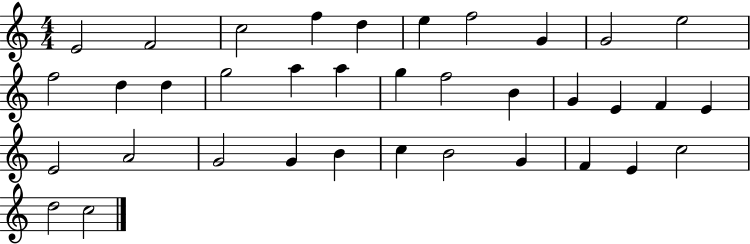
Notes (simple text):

E4/h F4/h C5/h F5/q D5/q E5/q F5/h G4/q G4/h E5/h F5/h D5/q D5/q G5/h A5/q A5/q G5/q F5/h B4/q G4/q E4/q F4/q E4/q E4/h A4/h G4/h G4/q B4/q C5/q B4/h G4/q F4/q E4/q C5/h D5/h C5/h